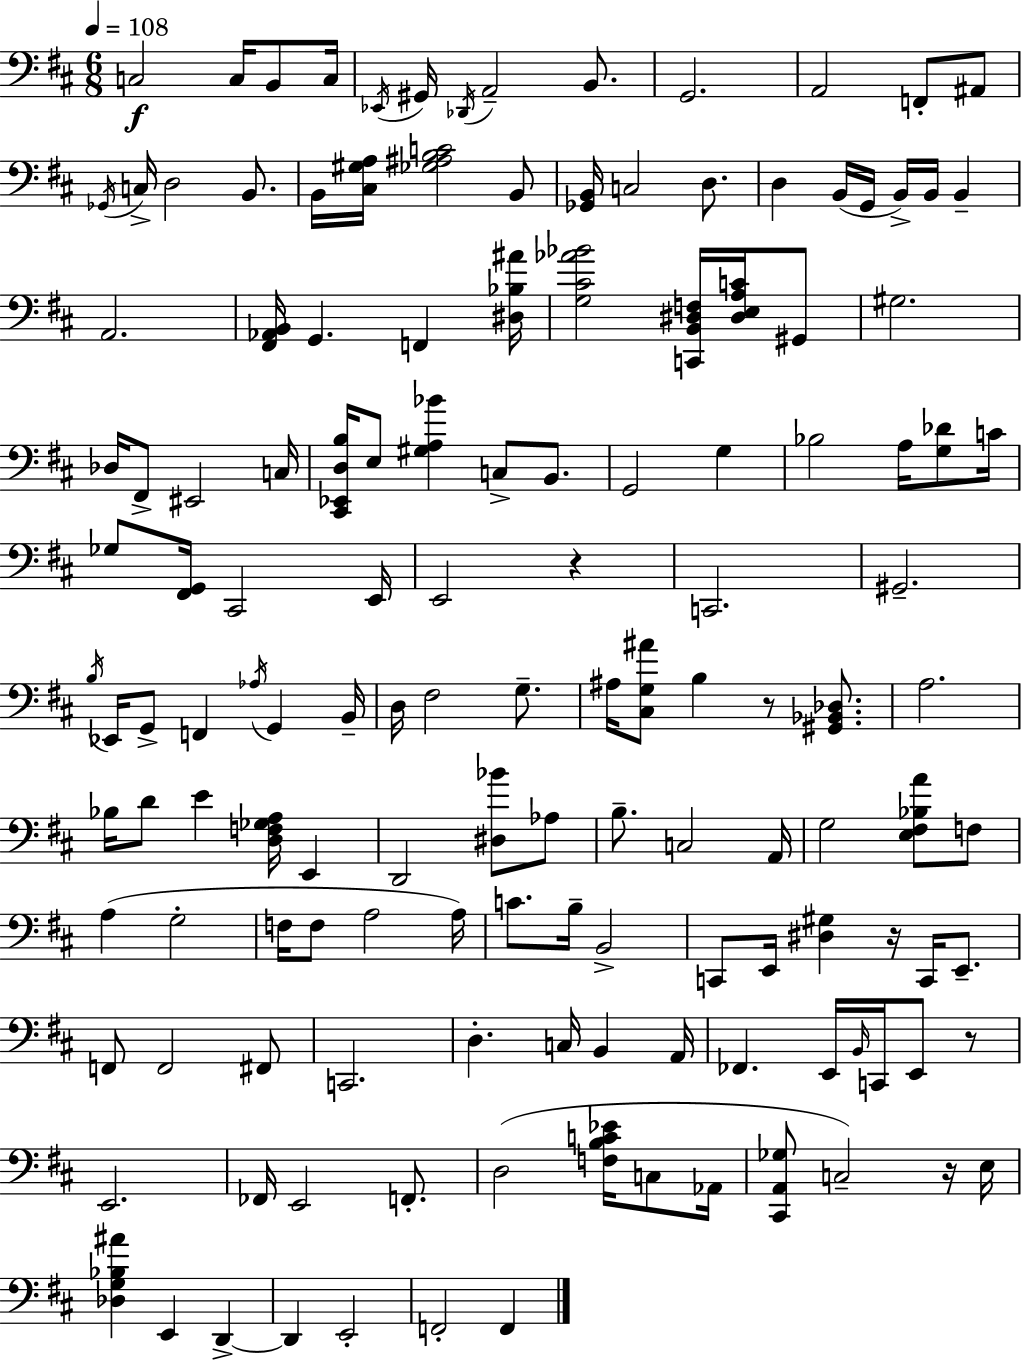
{
  \clef bass
  \numericTimeSignature
  \time 6/8
  \key d \major
  \tempo 4 = 108
  c2\f c16 b,8 c16 | \acciaccatura { ees,16 } gis,16 \acciaccatura { des,16 } a,2-- b,8. | g,2. | a,2 f,8-. ais,8 | \break \acciaccatura { ges,16 } c16-> d2 b,8. | b,16 <cis gis a>16 <ges ais b c'>2 b,8 | <ges, b,>16 c2 d8. | d4 b,16( g,16 b,16->) b,16 b,4-- | \break a,2. | <fis, aes, b,>16 g,4. f,4 <dis bes ais'>16 | <g cis' aes' bes'>2 <c, b, dis f>16 <dis e a c'>16 gis,8 | gis2. | \break des16 fis,8-> eis,2 c16 | <cis, ees, d b>16 e8 <gis a bes'>4 c8-> b,8. | g,2 g4 | bes2 a16 <g des'>8 c'16 | \break ges8 <fis, g,>16 cis,2 e,16 | e,2 r4 | c,2. | gis,2.-- | \break \acciaccatura { b16 } ees,16 g,8-> f,4 \acciaccatura { aes16 } g,4 b,16-- | d16 fis2 g8.-- | ais16 <cis g ais'>8 b4 r8 <gis, bes, des>8. | a2. | \break bes16 d'8 e'4 <d f ges a>16 e,4 | d,2 <dis bes'>8 aes8 | b8.-- c2 a,16 | g2 <e fis bes a'>8 f8 | \break a4( g2-. | f16 f8 a2 a16) | c'8. b16-- b,2-> | c,8 e,16 <dis gis>4 r16 c,16 e,8.-- | \break f,8 f,2 fis,8 | c,2. | d4.-. c16 b,4 a,16 | fes,4. e,16 \grace { b,16 } c,16 e,8 r8 | \break e,2. | fes,16 e,2 f,8.-. | d2( <f b c' ees'>16 c8 aes,16 | <cis, a, ges>8 c2--) r16 e16 | \break <des g bes ais'>4 e,4 d,4->~ | d,4 e,2-. | f,2-. f,4 | \bar "|."
}